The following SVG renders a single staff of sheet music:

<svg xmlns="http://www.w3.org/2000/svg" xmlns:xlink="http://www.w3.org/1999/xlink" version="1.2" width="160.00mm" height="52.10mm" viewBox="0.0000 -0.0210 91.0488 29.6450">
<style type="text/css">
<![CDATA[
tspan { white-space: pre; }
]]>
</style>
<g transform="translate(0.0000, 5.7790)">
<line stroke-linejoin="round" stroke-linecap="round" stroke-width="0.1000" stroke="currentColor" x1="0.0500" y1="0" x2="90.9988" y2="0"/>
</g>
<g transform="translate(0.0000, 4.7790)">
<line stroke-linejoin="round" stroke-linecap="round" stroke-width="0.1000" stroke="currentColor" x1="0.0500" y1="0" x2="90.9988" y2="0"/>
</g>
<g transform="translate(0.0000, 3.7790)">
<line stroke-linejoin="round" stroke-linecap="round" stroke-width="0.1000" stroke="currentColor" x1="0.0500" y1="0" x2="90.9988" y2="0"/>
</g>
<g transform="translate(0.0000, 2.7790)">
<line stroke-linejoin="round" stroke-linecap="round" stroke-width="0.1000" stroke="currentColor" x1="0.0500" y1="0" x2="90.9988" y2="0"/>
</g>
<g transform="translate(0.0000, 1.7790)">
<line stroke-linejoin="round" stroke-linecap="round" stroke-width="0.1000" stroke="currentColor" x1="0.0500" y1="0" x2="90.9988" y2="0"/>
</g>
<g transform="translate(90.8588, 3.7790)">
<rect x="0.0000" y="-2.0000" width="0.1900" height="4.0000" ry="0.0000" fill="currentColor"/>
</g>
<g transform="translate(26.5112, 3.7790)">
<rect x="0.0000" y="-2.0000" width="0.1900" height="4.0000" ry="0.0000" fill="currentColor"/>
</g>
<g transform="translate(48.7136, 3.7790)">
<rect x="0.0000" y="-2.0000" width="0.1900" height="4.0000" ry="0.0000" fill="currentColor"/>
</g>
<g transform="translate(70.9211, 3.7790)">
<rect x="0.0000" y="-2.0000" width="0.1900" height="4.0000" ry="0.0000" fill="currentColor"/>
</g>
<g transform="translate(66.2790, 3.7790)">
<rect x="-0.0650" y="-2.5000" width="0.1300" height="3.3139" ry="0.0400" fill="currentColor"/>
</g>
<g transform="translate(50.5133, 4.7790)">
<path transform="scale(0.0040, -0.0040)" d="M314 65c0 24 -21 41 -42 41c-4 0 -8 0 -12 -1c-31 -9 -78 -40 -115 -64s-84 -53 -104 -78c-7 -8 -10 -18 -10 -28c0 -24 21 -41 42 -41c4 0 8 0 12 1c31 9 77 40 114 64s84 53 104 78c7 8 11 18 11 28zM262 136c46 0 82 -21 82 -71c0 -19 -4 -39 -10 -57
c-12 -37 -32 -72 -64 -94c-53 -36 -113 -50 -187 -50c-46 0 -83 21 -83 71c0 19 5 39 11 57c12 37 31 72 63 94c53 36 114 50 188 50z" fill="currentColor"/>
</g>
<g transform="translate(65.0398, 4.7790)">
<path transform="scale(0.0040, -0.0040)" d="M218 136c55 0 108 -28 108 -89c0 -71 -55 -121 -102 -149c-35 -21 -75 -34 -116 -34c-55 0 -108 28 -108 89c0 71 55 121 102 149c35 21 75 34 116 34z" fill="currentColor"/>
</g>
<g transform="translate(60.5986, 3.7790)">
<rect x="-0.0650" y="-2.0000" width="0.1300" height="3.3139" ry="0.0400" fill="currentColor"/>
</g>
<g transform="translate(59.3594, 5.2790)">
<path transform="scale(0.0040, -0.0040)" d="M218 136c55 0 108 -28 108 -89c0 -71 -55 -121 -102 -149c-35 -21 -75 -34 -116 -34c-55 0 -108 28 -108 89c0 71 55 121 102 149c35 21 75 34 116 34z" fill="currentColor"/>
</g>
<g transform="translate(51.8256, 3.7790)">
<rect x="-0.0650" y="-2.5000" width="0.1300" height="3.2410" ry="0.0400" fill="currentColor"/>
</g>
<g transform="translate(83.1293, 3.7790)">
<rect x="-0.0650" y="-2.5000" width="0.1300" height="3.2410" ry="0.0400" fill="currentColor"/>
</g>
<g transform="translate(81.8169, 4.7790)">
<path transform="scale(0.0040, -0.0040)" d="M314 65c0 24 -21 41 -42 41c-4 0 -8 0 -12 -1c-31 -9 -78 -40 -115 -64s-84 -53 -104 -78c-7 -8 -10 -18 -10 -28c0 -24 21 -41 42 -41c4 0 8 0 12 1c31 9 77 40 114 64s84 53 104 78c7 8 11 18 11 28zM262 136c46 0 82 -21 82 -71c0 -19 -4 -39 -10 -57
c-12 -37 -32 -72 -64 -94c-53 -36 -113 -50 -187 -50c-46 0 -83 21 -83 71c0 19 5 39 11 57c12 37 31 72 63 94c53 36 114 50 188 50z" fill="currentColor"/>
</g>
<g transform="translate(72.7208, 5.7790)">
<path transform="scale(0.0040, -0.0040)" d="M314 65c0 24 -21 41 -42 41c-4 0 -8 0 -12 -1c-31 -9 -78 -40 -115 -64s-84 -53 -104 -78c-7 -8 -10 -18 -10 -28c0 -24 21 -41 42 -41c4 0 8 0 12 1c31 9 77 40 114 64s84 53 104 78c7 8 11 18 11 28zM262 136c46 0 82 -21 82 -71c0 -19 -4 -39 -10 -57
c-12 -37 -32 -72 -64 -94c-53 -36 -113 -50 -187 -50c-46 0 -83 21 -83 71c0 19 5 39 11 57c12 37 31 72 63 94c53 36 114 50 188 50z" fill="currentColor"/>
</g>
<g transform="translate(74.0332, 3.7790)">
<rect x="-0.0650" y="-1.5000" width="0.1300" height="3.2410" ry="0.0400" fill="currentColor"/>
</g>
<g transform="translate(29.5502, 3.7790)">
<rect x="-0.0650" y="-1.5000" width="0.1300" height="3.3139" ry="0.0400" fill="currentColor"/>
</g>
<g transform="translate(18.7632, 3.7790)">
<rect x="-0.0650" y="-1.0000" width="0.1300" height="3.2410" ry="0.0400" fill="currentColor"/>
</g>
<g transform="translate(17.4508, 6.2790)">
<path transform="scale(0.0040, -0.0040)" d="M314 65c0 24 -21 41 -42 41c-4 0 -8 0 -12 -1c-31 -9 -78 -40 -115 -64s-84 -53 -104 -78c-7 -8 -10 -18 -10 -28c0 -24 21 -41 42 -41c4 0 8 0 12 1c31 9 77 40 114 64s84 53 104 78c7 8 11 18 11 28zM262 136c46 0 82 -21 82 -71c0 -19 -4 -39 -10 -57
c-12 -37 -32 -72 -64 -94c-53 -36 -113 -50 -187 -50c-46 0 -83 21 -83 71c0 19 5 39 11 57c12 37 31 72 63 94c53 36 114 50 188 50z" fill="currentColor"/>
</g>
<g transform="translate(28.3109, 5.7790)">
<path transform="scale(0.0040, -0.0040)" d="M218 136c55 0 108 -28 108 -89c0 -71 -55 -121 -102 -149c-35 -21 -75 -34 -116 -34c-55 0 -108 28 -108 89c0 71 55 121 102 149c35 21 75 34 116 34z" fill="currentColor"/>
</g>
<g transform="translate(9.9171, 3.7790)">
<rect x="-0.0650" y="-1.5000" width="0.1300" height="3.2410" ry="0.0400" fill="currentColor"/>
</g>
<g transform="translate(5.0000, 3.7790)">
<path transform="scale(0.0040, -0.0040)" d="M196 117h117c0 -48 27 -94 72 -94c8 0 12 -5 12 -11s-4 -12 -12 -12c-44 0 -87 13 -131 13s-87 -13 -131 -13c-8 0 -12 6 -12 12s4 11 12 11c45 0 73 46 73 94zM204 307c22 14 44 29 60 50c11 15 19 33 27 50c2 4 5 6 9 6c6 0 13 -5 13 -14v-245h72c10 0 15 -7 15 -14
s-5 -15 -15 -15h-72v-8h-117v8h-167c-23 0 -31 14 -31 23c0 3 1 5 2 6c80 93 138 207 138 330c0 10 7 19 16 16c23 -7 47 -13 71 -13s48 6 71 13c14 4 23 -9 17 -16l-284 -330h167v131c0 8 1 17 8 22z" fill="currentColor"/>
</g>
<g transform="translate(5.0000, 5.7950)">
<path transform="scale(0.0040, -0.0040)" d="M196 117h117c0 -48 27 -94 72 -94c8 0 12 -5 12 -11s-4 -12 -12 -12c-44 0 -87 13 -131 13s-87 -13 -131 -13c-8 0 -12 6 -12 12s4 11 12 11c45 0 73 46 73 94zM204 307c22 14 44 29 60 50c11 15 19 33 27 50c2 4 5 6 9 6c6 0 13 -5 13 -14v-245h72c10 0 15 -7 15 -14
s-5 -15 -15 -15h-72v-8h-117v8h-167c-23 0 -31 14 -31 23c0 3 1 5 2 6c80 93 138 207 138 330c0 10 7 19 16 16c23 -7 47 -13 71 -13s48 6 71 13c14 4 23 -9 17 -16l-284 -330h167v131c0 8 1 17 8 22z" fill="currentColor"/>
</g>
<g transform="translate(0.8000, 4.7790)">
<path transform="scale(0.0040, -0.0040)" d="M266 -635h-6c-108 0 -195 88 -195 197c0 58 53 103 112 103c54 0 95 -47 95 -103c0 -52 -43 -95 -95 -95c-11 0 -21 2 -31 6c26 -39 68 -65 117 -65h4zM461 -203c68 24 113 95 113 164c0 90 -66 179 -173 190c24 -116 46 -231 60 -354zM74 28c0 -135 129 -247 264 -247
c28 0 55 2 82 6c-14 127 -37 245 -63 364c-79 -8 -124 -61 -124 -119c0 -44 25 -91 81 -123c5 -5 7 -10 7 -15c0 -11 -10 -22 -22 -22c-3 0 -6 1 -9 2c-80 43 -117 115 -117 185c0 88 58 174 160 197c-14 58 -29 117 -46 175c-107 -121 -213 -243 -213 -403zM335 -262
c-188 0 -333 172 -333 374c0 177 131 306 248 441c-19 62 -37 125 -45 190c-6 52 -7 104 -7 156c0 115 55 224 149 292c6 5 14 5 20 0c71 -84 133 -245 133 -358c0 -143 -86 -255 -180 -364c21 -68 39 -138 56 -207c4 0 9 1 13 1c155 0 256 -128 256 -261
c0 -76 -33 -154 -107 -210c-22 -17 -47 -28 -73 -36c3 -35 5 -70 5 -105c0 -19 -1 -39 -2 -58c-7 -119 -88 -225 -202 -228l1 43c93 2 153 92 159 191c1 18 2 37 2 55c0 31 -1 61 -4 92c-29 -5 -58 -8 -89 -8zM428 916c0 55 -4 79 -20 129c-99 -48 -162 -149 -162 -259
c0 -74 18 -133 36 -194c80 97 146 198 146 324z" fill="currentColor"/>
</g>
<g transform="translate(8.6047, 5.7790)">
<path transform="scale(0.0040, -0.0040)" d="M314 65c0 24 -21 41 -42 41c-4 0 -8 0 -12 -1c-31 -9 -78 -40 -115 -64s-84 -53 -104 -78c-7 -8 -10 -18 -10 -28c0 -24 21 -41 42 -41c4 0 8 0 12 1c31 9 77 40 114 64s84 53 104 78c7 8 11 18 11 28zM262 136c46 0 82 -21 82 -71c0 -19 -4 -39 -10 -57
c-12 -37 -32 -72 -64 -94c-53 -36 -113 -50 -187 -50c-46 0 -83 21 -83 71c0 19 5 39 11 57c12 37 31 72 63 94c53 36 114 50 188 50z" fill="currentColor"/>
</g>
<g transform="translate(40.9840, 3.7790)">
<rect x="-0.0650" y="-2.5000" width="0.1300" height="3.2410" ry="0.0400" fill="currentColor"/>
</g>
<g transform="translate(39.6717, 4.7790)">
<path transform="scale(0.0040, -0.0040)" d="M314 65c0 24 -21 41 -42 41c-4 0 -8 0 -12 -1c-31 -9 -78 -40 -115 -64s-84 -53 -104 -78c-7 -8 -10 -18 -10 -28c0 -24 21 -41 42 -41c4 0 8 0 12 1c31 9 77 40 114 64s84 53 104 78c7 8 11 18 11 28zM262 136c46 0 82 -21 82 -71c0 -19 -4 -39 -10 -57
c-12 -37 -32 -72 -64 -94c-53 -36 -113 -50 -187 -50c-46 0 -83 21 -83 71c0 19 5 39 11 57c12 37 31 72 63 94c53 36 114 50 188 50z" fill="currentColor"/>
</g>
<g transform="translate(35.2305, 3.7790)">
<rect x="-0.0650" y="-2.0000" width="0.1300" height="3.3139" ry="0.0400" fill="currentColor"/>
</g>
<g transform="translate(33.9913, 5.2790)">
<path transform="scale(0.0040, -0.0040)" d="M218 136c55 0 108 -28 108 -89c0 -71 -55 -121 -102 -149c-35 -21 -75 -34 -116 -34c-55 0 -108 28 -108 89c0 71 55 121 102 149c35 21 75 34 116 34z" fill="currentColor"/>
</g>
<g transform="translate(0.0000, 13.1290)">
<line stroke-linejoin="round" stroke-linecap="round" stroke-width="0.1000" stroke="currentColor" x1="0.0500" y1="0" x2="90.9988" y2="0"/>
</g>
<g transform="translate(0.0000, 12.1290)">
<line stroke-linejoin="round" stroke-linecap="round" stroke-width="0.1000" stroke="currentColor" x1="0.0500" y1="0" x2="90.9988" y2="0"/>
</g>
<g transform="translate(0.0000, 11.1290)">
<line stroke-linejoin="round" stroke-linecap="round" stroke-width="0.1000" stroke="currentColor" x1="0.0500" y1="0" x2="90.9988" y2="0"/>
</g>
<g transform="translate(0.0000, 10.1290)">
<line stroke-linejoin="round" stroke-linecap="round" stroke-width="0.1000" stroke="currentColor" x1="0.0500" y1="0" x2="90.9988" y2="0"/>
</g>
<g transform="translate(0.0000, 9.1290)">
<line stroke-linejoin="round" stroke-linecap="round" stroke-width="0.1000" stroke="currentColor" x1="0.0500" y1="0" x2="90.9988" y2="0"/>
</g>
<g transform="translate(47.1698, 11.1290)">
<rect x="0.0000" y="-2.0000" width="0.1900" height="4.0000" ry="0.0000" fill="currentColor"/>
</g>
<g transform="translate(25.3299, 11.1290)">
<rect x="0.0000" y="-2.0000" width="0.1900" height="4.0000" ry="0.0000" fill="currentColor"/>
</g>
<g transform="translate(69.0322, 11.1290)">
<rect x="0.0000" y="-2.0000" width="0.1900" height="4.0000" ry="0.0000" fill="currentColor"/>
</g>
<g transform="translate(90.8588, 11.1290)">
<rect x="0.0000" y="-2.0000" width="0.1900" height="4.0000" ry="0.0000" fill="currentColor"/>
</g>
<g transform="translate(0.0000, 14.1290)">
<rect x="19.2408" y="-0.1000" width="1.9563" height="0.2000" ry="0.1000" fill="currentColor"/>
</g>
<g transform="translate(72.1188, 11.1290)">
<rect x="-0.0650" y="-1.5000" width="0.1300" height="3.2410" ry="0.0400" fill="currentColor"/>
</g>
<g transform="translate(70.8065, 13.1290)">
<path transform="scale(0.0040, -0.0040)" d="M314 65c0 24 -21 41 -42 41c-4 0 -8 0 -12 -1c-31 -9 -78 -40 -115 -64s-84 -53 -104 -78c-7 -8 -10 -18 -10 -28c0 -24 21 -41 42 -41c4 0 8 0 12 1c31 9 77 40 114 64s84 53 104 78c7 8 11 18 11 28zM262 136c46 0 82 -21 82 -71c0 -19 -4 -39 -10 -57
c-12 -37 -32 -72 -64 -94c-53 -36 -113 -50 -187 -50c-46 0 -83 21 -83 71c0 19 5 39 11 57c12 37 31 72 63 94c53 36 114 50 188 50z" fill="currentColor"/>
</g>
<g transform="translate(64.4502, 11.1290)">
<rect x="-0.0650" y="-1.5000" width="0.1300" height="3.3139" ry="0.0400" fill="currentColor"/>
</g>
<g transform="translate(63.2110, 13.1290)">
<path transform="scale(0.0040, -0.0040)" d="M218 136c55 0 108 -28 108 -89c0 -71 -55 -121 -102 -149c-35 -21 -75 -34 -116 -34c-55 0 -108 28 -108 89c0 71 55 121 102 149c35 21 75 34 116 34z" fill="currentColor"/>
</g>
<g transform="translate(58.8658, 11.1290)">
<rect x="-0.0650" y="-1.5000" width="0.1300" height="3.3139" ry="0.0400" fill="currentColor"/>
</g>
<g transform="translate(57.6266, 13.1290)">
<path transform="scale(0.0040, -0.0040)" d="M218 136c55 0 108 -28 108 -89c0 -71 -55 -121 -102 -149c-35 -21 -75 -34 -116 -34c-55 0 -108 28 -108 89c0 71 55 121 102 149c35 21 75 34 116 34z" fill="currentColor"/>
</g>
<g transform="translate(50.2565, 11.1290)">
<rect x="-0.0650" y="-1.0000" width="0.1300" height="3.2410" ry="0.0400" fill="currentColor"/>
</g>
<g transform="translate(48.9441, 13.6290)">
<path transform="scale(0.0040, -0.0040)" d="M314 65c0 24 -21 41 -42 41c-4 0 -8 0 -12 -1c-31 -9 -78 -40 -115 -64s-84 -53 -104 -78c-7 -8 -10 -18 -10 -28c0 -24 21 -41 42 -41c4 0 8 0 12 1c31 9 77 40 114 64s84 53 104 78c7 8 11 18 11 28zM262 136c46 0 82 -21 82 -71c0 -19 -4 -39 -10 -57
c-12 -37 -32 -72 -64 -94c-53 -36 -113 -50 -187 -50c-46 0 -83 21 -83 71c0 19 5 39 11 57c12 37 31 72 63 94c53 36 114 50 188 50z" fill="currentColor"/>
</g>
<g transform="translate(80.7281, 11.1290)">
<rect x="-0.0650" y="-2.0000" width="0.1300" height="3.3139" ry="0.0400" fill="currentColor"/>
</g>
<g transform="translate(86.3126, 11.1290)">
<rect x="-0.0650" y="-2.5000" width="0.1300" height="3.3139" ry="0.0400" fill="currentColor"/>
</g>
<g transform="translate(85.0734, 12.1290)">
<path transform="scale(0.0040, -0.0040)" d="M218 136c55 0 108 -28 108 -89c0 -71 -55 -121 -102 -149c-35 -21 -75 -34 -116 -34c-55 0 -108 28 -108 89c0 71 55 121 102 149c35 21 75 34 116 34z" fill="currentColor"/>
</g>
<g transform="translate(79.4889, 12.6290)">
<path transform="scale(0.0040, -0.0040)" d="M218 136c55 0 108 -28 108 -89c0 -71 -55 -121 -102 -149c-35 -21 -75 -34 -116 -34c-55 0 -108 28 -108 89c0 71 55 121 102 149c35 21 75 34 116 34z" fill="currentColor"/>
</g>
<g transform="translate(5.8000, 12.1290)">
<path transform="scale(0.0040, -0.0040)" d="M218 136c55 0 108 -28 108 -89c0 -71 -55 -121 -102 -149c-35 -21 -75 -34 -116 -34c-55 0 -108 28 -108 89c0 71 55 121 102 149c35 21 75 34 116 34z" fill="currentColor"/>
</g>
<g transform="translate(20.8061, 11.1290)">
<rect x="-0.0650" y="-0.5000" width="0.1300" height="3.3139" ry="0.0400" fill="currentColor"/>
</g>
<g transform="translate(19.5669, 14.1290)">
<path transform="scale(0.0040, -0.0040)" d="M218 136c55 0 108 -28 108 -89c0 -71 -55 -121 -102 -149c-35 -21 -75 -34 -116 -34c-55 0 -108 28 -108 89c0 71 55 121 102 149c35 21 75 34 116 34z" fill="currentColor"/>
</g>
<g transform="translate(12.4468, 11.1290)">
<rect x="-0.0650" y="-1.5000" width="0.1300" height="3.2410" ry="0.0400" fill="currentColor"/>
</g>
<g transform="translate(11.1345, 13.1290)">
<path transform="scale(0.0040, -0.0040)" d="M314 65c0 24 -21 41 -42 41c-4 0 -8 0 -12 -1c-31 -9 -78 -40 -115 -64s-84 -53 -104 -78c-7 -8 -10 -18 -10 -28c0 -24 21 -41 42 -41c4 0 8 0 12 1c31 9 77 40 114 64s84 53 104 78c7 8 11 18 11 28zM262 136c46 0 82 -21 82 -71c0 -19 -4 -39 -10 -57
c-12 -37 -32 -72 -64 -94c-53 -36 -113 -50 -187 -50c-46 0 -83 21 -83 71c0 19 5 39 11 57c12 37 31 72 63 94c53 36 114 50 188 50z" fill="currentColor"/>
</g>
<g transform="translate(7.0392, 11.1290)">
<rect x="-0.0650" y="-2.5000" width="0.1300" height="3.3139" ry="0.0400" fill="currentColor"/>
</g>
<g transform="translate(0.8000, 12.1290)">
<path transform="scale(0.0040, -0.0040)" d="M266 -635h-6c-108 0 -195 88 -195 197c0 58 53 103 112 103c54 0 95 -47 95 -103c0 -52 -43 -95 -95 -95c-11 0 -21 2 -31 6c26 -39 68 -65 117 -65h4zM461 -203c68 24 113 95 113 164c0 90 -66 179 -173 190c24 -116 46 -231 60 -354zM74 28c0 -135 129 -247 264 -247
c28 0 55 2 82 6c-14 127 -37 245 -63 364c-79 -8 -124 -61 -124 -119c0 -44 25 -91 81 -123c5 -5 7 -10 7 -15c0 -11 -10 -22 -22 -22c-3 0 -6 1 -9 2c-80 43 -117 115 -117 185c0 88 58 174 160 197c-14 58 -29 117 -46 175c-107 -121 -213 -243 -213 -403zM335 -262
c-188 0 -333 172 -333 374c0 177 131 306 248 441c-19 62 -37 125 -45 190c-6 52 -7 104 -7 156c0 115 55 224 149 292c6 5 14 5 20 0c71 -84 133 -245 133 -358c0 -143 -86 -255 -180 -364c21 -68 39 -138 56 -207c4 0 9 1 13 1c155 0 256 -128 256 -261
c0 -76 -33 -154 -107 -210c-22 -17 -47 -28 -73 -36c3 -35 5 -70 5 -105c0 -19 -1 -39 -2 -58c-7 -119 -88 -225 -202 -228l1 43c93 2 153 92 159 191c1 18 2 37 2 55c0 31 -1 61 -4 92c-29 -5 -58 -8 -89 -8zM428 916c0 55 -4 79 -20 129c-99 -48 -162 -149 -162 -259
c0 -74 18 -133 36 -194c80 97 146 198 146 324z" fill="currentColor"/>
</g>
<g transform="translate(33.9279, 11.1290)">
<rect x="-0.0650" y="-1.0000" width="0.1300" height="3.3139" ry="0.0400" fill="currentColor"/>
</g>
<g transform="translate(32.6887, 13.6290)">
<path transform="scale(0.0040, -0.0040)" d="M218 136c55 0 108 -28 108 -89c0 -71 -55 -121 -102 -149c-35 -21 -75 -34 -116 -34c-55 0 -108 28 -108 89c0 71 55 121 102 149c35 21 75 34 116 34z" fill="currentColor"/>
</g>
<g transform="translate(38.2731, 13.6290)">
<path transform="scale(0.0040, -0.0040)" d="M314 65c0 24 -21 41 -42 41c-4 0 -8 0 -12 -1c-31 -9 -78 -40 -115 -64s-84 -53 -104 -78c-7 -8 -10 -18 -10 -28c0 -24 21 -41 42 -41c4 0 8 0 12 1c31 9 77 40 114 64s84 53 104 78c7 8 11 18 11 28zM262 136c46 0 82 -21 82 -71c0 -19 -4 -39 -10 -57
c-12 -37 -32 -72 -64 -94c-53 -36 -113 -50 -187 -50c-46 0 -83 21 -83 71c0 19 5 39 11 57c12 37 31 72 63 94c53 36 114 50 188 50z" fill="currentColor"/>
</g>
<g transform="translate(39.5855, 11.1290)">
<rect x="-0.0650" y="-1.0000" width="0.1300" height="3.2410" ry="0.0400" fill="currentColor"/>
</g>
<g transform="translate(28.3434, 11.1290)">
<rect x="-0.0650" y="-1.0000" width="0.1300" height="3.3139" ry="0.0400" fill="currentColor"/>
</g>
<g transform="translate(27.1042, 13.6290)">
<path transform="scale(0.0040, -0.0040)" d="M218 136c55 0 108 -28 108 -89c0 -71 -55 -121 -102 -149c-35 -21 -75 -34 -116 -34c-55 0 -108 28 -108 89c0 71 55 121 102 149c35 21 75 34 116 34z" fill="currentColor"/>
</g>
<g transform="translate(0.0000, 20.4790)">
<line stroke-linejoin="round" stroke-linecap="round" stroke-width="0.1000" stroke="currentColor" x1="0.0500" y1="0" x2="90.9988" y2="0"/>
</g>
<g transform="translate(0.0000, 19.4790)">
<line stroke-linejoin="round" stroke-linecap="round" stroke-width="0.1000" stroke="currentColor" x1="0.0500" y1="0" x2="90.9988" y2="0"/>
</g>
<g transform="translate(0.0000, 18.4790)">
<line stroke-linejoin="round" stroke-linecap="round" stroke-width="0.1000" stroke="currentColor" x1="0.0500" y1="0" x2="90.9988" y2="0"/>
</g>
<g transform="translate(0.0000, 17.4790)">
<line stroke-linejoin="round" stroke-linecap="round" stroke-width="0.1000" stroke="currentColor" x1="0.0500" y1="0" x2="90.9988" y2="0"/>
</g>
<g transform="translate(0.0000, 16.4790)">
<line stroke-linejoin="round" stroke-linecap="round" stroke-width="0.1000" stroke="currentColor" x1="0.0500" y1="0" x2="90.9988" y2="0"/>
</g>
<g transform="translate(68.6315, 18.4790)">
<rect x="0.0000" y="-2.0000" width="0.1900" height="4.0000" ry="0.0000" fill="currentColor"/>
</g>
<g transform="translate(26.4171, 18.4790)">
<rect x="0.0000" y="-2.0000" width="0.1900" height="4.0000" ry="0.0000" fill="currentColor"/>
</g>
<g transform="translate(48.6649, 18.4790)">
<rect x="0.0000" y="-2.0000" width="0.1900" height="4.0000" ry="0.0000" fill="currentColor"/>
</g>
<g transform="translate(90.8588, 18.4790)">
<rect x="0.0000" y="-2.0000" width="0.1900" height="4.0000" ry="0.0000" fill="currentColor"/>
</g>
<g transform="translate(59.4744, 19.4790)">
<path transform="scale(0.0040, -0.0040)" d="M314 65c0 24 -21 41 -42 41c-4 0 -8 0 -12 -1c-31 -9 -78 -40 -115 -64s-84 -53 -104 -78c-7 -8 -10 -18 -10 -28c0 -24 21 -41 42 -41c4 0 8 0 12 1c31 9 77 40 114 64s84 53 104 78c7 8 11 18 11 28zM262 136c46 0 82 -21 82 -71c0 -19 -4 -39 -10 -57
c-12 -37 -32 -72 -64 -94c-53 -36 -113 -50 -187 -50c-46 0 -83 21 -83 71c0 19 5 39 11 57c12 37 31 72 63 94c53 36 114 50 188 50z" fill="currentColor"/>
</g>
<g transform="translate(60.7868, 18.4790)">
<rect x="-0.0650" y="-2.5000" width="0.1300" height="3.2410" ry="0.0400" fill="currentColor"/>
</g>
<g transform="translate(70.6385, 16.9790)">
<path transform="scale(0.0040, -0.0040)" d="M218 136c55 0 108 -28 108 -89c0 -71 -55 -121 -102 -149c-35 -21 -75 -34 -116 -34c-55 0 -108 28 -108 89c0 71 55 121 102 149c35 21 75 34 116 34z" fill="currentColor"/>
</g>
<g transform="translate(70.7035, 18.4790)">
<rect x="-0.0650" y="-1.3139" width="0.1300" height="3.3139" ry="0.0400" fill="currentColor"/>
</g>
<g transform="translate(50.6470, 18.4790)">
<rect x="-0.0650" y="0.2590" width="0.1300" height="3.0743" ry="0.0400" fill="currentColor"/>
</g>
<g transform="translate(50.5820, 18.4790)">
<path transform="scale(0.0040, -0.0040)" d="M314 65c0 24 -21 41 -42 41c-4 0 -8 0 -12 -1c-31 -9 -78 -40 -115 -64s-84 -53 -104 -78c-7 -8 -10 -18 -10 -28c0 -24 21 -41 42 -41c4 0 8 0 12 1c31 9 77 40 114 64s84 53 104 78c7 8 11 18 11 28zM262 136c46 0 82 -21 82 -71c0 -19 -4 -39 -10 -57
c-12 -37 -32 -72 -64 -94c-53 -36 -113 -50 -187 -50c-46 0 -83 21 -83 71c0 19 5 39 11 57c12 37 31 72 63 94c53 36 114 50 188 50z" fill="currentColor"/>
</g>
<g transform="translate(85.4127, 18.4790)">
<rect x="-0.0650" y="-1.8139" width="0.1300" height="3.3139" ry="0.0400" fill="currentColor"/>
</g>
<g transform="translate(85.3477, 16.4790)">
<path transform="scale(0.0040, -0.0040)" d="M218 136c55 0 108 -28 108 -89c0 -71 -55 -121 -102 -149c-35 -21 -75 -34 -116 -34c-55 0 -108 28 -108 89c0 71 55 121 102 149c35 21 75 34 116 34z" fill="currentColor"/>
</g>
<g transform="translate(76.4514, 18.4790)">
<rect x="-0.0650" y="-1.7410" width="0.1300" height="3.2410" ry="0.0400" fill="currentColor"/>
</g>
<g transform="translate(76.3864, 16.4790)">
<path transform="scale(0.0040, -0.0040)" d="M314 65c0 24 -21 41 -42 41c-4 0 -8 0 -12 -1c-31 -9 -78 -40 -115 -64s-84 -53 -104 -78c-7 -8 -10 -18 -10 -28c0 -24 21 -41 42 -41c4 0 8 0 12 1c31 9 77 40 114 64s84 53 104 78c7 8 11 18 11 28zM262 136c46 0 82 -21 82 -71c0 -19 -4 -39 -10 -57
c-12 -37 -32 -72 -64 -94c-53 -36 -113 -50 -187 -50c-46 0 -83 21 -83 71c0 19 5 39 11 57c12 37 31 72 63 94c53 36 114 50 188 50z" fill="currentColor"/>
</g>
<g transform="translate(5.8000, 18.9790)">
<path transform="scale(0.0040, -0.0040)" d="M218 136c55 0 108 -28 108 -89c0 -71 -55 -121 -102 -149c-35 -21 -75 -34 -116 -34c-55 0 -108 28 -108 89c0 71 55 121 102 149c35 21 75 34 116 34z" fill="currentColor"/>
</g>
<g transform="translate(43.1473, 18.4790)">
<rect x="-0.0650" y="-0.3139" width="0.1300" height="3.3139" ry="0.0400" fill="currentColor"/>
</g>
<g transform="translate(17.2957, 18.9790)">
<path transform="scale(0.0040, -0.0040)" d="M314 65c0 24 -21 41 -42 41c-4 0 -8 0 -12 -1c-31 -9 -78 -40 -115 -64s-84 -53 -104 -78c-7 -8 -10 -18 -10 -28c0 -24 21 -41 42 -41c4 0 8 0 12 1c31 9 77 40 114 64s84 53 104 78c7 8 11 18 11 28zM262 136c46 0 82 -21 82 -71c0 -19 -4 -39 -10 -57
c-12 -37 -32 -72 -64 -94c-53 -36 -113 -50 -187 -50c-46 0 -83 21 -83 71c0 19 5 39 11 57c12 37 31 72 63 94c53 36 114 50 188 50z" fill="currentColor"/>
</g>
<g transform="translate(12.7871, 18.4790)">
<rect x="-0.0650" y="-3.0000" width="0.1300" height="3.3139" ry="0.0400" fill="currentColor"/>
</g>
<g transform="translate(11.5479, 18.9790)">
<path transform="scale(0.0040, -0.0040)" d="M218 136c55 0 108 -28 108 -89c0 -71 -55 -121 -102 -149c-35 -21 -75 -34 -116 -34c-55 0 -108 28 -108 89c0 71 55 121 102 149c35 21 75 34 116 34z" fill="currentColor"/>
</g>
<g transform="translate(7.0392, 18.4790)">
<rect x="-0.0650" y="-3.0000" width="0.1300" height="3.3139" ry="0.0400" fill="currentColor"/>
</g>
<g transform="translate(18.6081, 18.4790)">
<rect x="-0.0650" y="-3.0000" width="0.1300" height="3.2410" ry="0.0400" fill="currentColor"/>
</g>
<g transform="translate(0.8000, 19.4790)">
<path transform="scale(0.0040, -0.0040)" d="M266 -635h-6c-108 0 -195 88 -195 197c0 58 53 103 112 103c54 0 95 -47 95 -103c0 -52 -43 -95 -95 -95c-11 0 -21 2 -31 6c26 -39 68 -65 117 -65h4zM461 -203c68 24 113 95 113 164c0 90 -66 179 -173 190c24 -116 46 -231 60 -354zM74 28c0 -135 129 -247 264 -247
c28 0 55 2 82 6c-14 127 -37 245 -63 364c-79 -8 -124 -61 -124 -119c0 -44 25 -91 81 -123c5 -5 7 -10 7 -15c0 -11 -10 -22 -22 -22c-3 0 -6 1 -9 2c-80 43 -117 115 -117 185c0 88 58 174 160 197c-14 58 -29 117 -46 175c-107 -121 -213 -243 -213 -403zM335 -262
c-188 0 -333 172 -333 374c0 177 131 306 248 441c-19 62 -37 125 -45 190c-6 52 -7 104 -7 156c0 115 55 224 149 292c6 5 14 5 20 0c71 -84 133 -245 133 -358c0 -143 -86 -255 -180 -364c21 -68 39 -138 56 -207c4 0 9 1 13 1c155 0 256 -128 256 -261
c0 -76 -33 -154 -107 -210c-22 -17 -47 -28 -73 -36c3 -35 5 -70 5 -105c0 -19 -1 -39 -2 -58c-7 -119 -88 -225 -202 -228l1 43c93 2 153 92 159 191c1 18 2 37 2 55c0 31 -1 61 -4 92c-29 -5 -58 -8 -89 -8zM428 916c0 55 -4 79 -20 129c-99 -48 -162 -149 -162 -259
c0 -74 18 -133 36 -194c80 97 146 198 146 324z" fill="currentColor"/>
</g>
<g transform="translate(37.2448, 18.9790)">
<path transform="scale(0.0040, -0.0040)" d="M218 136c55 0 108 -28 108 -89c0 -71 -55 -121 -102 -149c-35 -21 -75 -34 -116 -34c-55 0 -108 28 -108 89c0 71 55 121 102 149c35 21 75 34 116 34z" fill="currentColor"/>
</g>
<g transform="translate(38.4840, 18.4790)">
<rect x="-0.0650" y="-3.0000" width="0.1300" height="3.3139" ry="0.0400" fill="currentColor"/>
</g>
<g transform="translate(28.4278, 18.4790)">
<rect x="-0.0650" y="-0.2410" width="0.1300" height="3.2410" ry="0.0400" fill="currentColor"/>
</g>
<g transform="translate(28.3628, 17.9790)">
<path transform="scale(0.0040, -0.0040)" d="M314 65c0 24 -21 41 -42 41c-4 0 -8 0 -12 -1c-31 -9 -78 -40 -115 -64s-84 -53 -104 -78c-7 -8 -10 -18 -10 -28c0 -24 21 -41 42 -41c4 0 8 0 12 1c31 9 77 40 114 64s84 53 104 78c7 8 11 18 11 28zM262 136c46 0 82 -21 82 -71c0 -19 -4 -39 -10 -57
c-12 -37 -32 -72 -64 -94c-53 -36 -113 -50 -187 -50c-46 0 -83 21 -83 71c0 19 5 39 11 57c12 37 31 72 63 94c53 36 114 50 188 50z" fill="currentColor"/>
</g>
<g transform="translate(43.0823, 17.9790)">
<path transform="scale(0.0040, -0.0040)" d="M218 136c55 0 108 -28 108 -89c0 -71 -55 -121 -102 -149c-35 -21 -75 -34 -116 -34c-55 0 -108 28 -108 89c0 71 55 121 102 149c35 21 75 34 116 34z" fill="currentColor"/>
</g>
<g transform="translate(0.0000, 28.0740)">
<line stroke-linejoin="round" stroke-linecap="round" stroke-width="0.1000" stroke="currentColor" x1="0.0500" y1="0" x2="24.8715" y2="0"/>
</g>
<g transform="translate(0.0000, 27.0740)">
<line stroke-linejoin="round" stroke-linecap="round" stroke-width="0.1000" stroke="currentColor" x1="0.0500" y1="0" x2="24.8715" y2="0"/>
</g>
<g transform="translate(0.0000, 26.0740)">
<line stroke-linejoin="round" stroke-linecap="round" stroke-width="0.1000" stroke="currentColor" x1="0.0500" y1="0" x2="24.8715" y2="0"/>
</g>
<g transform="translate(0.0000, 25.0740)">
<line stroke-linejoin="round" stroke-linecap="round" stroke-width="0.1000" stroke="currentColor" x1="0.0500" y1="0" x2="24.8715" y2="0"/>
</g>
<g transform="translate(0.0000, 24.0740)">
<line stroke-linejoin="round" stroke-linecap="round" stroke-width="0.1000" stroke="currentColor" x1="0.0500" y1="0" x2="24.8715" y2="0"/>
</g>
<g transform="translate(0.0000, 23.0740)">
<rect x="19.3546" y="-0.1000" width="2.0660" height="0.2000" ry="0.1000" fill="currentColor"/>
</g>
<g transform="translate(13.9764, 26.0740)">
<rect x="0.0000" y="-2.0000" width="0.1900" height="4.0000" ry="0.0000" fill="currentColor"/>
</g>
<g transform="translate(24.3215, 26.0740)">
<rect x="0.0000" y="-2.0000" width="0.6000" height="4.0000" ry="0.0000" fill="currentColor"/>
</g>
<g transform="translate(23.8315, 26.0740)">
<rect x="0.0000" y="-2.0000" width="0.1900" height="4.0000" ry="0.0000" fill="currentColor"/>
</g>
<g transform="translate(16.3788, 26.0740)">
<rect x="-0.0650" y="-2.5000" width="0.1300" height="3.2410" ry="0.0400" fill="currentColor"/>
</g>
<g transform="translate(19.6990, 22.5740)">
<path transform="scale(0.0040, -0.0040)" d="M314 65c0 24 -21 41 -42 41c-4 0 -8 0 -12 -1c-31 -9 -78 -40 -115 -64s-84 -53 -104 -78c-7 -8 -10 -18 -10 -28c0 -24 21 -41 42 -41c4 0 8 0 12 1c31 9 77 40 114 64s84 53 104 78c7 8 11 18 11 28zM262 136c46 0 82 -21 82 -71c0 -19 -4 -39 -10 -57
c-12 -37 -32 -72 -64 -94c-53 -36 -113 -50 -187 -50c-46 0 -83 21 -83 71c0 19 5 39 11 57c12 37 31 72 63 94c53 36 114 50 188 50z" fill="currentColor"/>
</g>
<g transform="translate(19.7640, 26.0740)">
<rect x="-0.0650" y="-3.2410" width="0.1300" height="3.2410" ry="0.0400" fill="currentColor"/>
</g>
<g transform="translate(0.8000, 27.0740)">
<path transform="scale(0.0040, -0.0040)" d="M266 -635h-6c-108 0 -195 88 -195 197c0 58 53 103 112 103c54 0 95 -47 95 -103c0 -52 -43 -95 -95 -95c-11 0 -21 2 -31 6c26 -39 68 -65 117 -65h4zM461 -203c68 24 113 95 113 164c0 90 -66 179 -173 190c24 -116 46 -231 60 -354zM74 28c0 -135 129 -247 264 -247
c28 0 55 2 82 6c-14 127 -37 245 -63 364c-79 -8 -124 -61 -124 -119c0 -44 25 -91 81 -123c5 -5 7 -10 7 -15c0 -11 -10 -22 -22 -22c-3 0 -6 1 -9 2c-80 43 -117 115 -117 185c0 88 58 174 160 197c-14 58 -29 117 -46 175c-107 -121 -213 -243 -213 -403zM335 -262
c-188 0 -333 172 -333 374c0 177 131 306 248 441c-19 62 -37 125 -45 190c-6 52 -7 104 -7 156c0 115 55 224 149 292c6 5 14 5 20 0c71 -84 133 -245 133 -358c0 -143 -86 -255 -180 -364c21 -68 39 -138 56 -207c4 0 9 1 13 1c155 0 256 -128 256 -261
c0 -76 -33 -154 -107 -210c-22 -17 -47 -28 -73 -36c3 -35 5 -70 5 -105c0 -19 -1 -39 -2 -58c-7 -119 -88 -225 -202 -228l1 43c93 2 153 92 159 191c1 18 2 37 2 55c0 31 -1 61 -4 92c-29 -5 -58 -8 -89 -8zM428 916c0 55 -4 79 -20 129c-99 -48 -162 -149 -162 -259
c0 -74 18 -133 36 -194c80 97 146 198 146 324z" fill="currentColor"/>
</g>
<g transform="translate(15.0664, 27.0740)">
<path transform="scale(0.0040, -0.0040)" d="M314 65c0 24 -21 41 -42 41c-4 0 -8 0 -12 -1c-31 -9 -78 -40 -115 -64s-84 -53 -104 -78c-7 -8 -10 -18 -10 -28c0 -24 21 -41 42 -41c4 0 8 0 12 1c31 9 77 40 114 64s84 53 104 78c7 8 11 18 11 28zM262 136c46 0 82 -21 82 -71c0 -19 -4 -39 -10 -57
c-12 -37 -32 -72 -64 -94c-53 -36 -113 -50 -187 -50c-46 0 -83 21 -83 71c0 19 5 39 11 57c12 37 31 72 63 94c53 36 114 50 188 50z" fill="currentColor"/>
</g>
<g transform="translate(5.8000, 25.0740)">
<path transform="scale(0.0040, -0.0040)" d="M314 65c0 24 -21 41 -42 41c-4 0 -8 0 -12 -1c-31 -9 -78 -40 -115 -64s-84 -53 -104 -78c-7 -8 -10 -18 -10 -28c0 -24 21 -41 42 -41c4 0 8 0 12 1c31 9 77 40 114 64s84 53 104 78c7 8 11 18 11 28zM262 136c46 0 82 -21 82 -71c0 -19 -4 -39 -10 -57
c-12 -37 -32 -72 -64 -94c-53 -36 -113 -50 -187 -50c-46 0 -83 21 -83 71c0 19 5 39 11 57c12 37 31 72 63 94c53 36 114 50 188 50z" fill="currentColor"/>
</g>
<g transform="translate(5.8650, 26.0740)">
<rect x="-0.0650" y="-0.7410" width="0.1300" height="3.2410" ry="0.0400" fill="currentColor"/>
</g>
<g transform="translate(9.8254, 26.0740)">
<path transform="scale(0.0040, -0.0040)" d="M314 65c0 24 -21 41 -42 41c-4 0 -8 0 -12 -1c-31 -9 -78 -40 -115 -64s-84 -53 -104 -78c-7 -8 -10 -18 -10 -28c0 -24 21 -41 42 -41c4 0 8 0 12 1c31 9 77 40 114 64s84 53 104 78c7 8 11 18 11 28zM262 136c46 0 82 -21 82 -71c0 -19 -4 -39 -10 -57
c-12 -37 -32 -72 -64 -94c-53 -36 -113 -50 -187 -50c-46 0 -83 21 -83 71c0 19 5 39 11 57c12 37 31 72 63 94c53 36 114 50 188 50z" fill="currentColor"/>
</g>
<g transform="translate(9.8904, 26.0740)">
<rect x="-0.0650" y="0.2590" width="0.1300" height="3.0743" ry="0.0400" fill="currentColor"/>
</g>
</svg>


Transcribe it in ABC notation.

X:1
T:
M:4/4
L:1/8
K:C
E4 D4 | E2 F2 G4 | G4 F2 G2 | E4 G4 |
G2 E4 C2 | D2 D2 D4 | D4 E2 E2 | E4 F2 G2 |
A2 A2 A4 | c4 A2 c2 | B4 G4 | e2 f4 f2 |
d4 B4 | G4 b4 |]